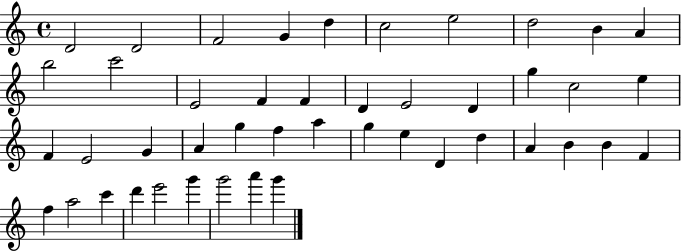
D4/h D4/h F4/h G4/q D5/q C5/h E5/h D5/h B4/q A4/q B5/h C6/h E4/h F4/q F4/q D4/q E4/h D4/q G5/q C5/h E5/q F4/q E4/h G4/q A4/q G5/q F5/q A5/q G5/q E5/q D4/q D5/q A4/q B4/q B4/q F4/q F5/q A5/h C6/q D6/q E6/h G6/q G6/h A6/q G6/q